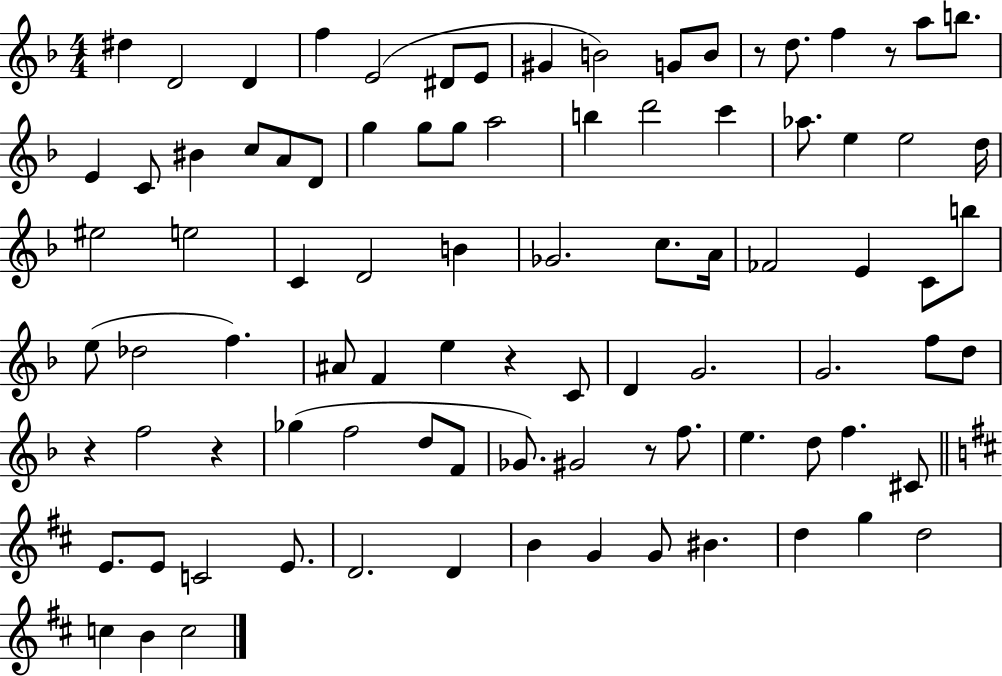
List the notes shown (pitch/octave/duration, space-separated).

D#5/q D4/h D4/q F5/q E4/h D#4/e E4/e G#4/q B4/h G4/e B4/e R/e D5/e. F5/q R/e A5/e B5/e. E4/q C4/e B#4/q C5/e A4/e D4/e G5/q G5/e G5/e A5/h B5/q D6/h C6/q Ab5/e. E5/q E5/h D5/s E#5/h E5/h C4/q D4/h B4/q Gb4/h. C5/e. A4/s Fb4/h E4/q C4/e B5/e E5/e Db5/h F5/q. A#4/e F4/q E5/q R/q C4/e D4/q G4/h. G4/h. F5/e D5/e R/q F5/h R/q Gb5/q F5/h D5/e F4/e Gb4/e. G#4/h R/e F5/e. E5/q. D5/e F5/q. C#4/e E4/e. E4/e C4/h E4/e. D4/h. D4/q B4/q G4/q G4/e B#4/q. D5/q G5/q D5/h C5/q B4/q C5/h